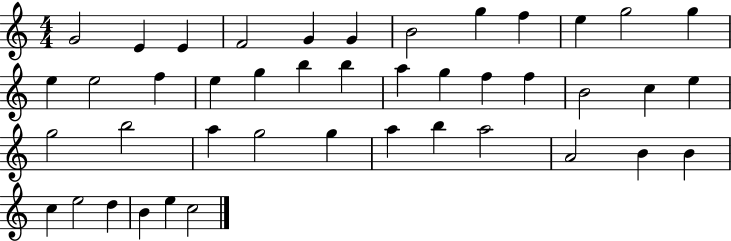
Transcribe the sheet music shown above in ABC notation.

X:1
T:
M:4/4
L:1/8
K:C
G4 E2 E2 | F4 G2 G2 | B4 g2 f2 | e2 g4 g2 |
e2 e4 f2 | e2 g2 b2 b2 | a2 g2 f2 f2 | B4 c2 e2 |
g4 b4 | a2 g4 g2 | a2 b2 a4 | A4 B2 B2 |
c2 e4 d2 | B2 e2 c4 |]